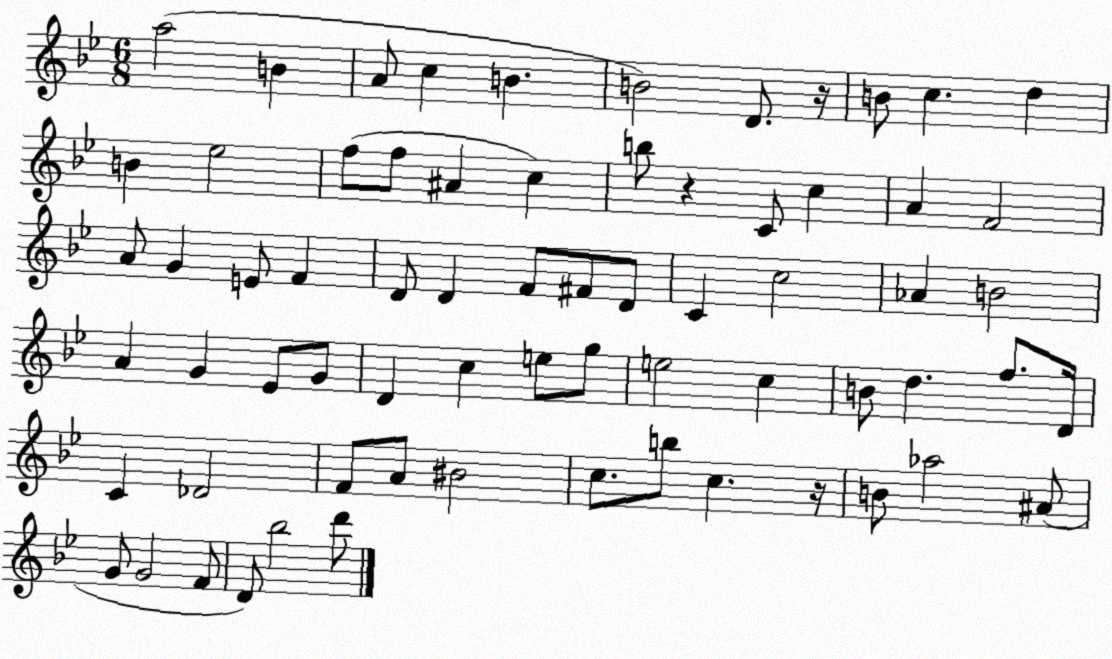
X:1
T:
M:6/8
L:1/8
K:Bb
(a4 =B2 | A c2 =B3 | =B4) D3/2 z/2 | =B c3 d2 |
=B2 e4 | (f f ^A2 c2) | =b z2 C c2 | A2 F4 |
A G2 =E F2 | D D2 F ^F D | C2 c4 | _A2 =B4 |
A2 G2 E G | D2 c2 =e g | =e4 c2 | =B d3 f3/2 D/2 |
C2 _D4 | F A ^B4 | c3/2 =b c3 z/2 | =B _a4 (^A |
G G4 F | D) b4 d' |]